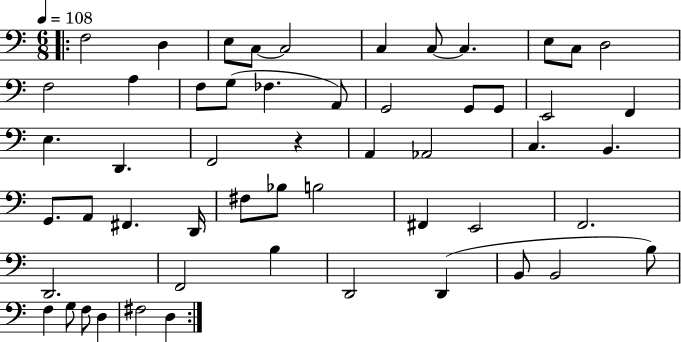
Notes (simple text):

F3/h D3/q E3/e C3/e C3/h C3/q C3/e C3/q. E3/e C3/e D3/h F3/h A3/q F3/e G3/e Fb3/q. A2/e G2/h G2/e G2/e E2/h F2/q E3/q. D2/q. F2/h R/q A2/q Ab2/h C3/q. B2/q. G2/e. A2/e F#2/q. D2/s F#3/e Bb3/e B3/h F#2/q E2/h F2/h. D2/h. F2/h B3/q D2/h D2/q B2/e B2/h B3/e F3/q G3/e F3/e D3/q F#3/h D3/q